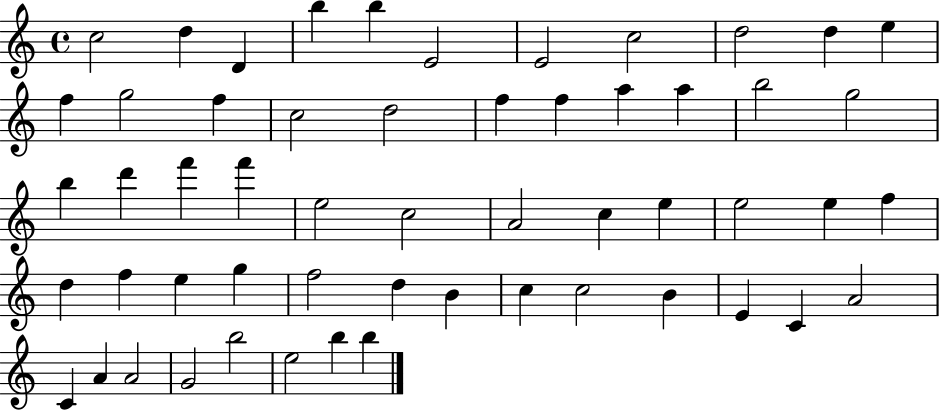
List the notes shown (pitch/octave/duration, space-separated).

C5/h D5/q D4/q B5/q B5/q E4/h E4/h C5/h D5/h D5/q E5/q F5/q G5/h F5/q C5/h D5/h F5/q F5/q A5/q A5/q B5/h G5/h B5/q D6/q F6/q F6/q E5/h C5/h A4/h C5/q E5/q E5/h E5/q F5/q D5/q F5/q E5/q G5/q F5/h D5/q B4/q C5/q C5/h B4/q E4/q C4/q A4/h C4/q A4/q A4/h G4/h B5/h E5/h B5/q B5/q